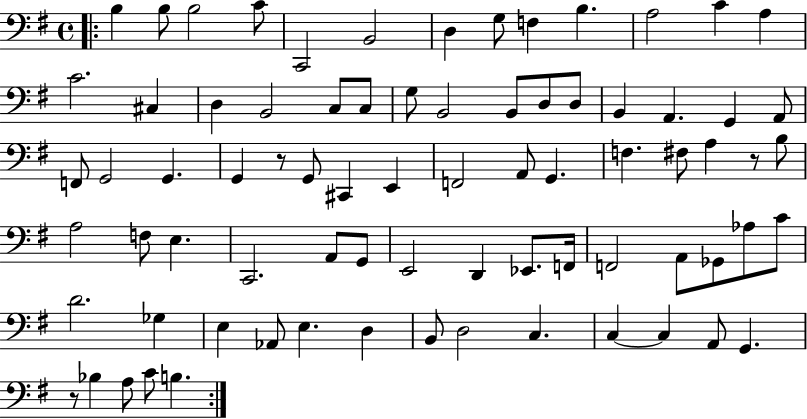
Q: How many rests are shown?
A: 3